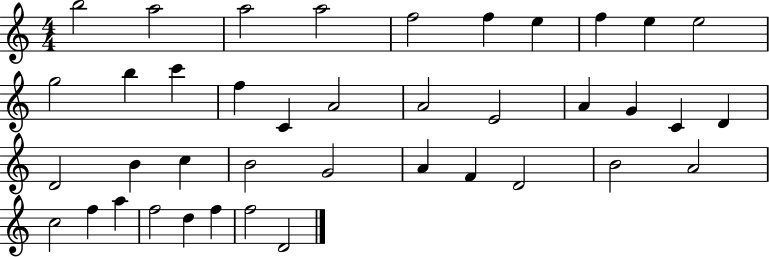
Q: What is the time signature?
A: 4/4